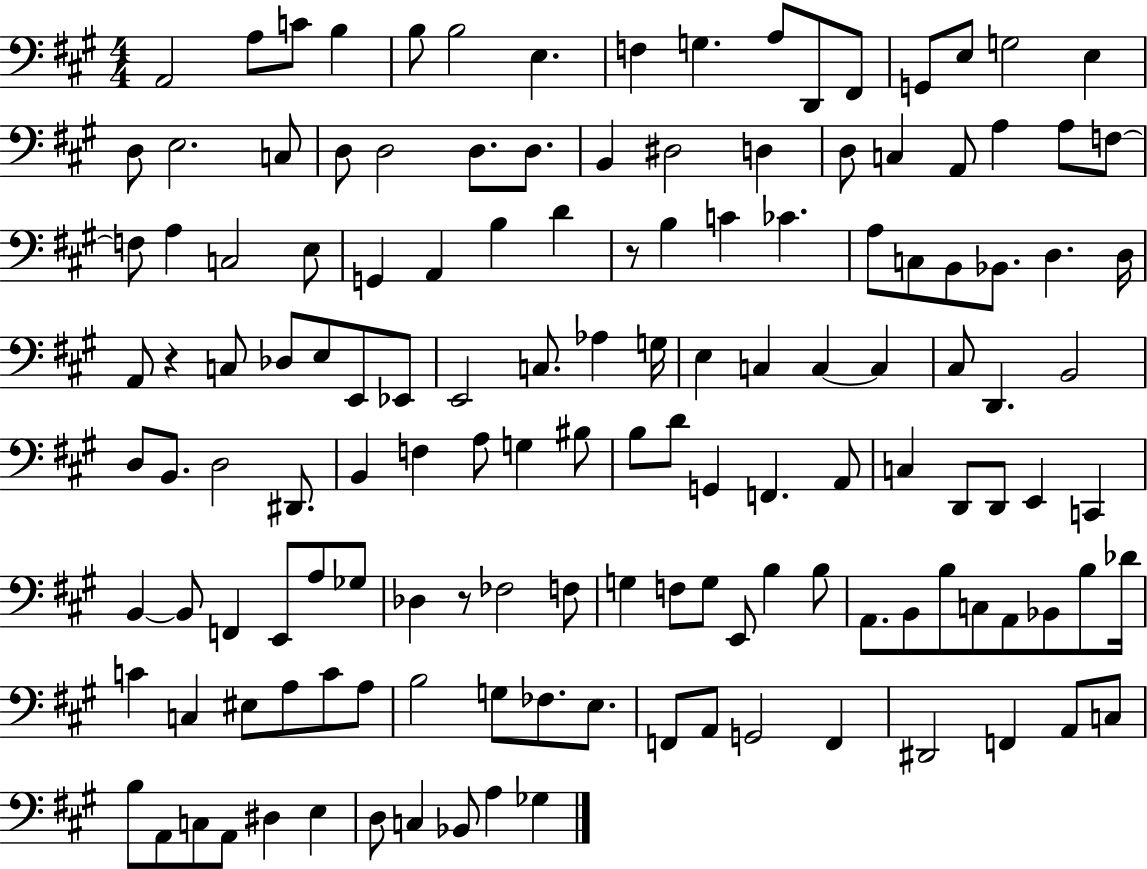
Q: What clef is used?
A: bass